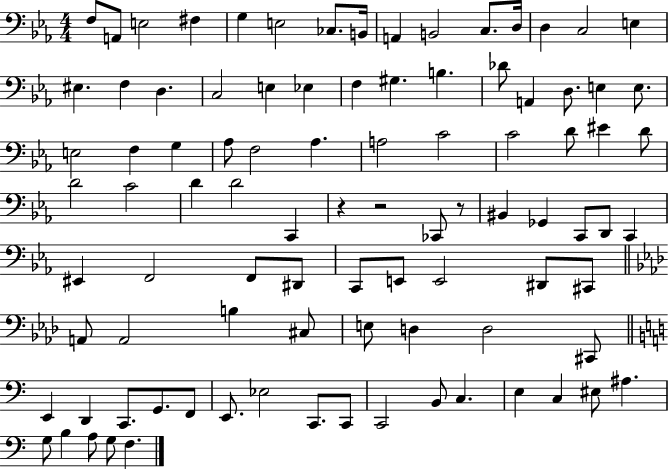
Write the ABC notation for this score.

X:1
T:
M:4/4
L:1/8
K:Eb clef=bass
F, =A,, =E,4 ^F,2 | G,2 =E,4 _C,3/2 =B,,/2 | =A,,2 =B,,4 C,3/2 D,/2 | D,2 C,4 =E,2 |
^E,3 F,2 D,3 | C,4 =E,2 _E,2 | F,2 ^G,3 =B,3 | _D =A,,2 =D,3/2 =E,2 =E,3/2 |
=E,4 F,2 G,2 | A, F,4 A,3 | =A,4 C4 | C4 D ^E2 D |
D4 C4 | D2 D4 C,,2 | z2 z4 _C,, z | ^B,,2 _G,,2 C,, D,, C,,2 |
^E,,2 F,,4 F,, ^D,, | C,, =E,, =E,,4 ^D,, ^C,, ||
K:Fm clef=bass
=A,, =A,,4 =B,2 ^C, | =E, =D,2 =D,4 ^C,, ||
K:Am clef=bass
E,,2 D,,2 C,,3/2 G,,3/2 F,, | E,,3/2 _E,4 C,,3/2 C,, | C,,4 B,, C,3 | E,2 C,2 ^E, ^A,3 |
G, B,2 A, G, F,3 |]